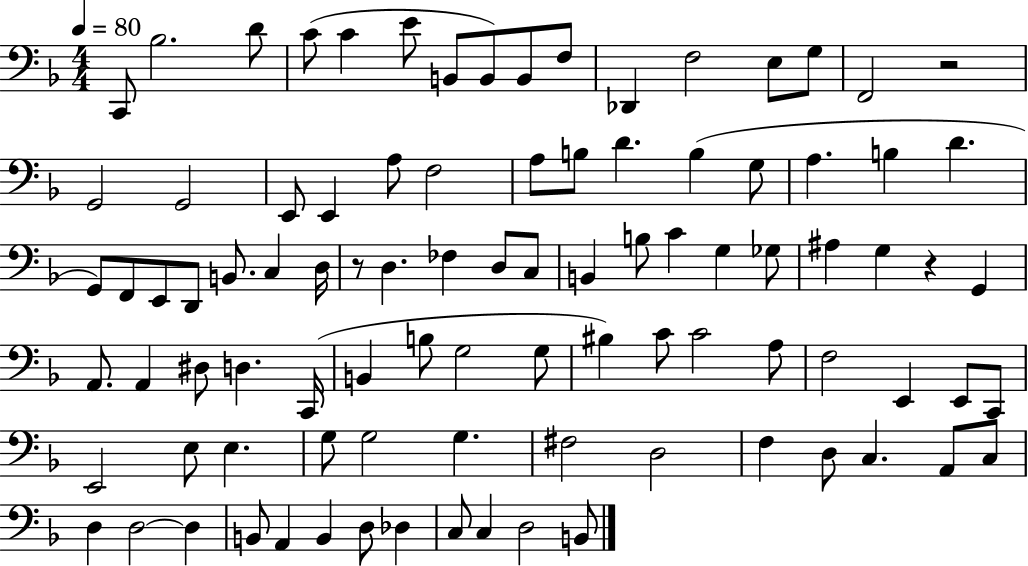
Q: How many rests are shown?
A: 3